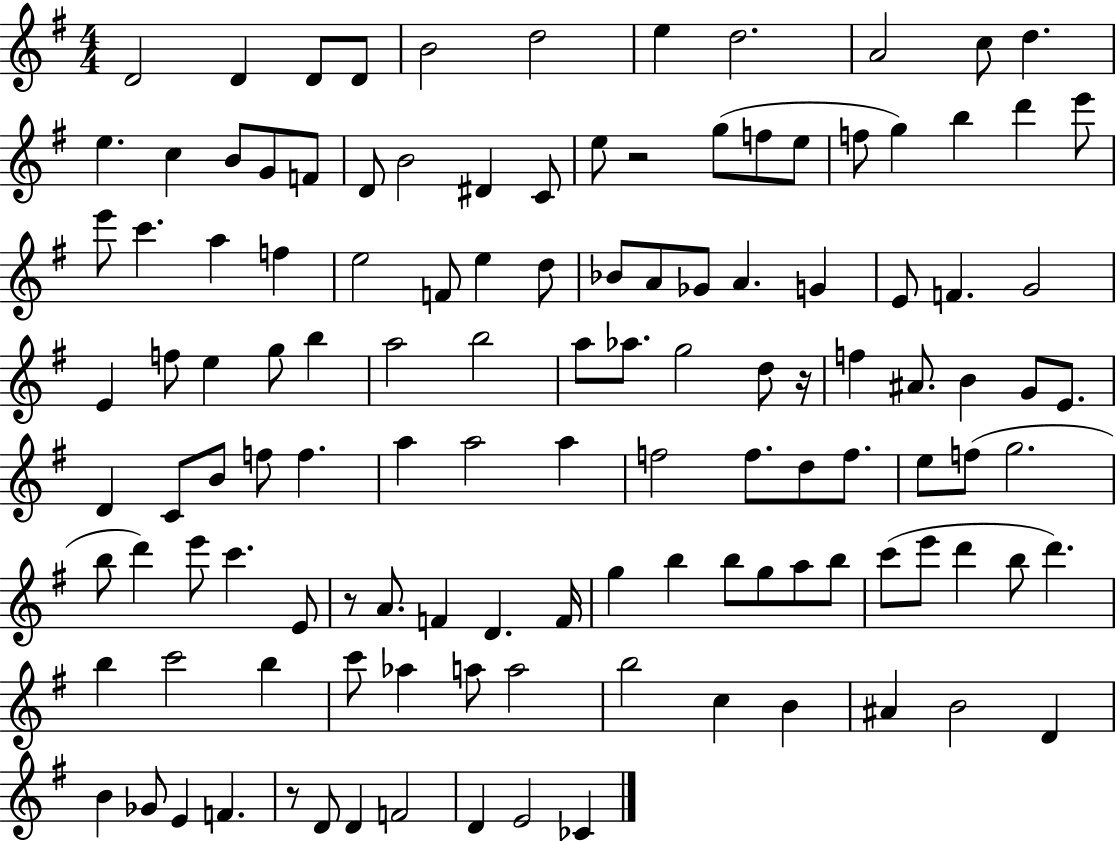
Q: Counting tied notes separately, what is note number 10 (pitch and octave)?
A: C5